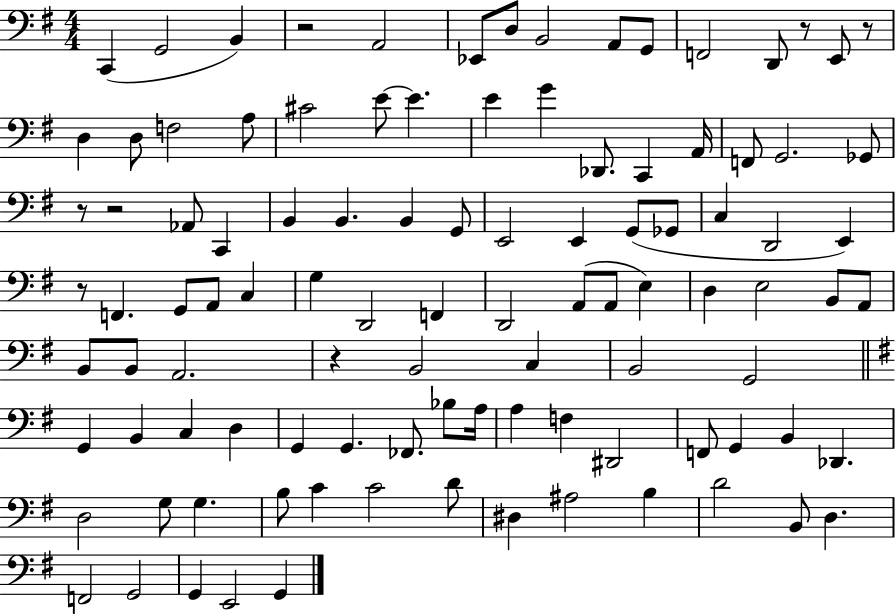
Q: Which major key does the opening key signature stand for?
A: G major